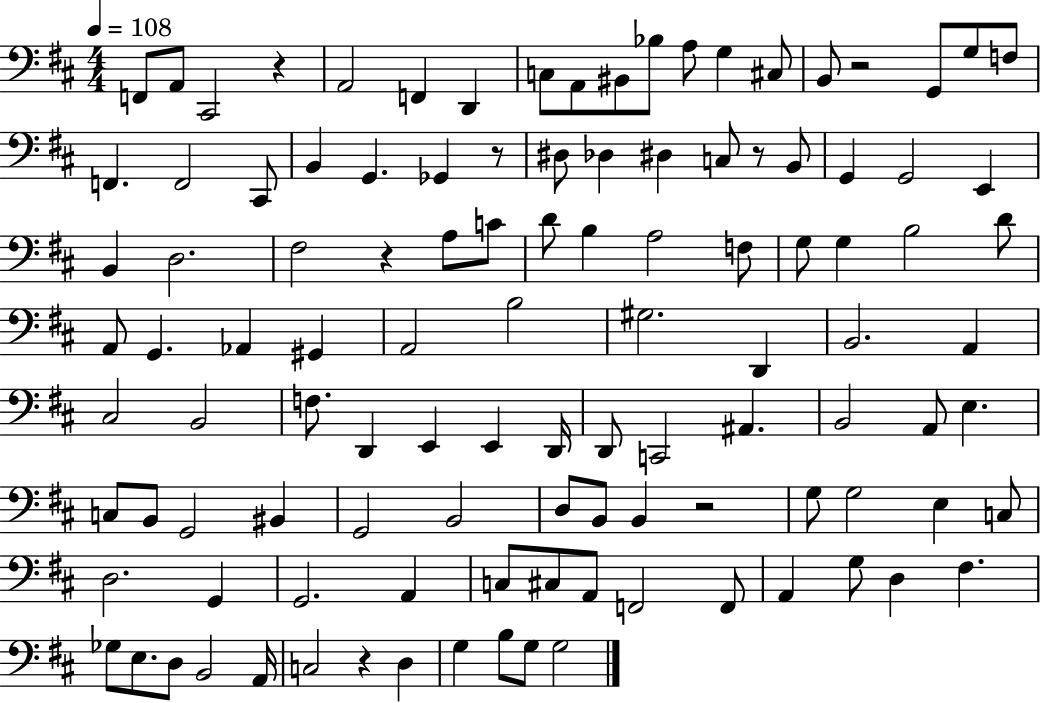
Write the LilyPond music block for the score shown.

{
  \clef bass
  \numericTimeSignature
  \time 4/4
  \key d \major
  \tempo 4 = 108
  f,8 a,8 cis,2 r4 | a,2 f,4 d,4 | c8 a,8 bis,8 bes8 a8 g4 cis8 | b,8 r2 g,8 g8 f8 | \break f,4. f,2 cis,8 | b,4 g,4. ges,4 r8 | dis8 des4 dis4 c8 r8 b,8 | g,4 g,2 e,4 | \break b,4 d2. | fis2 r4 a8 c'8 | d'8 b4 a2 f8 | g8 g4 b2 d'8 | \break a,8 g,4. aes,4 gis,4 | a,2 b2 | gis2. d,4 | b,2. a,4 | \break cis2 b,2 | f8. d,4 e,4 e,4 d,16 | d,8 c,2 ais,4. | b,2 a,8 e4. | \break c8 b,8 g,2 bis,4 | g,2 b,2 | d8 b,8 b,4 r2 | g8 g2 e4 c8 | \break d2. g,4 | g,2. a,4 | c8 cis8 a,8 f,2 f,8 | a,4 g8 d4 fis4. | \break ges8 e8. d8 b,2 a,16 | c2 r4 d4 | g4 b8 g8 g2 | \bar "|."
}